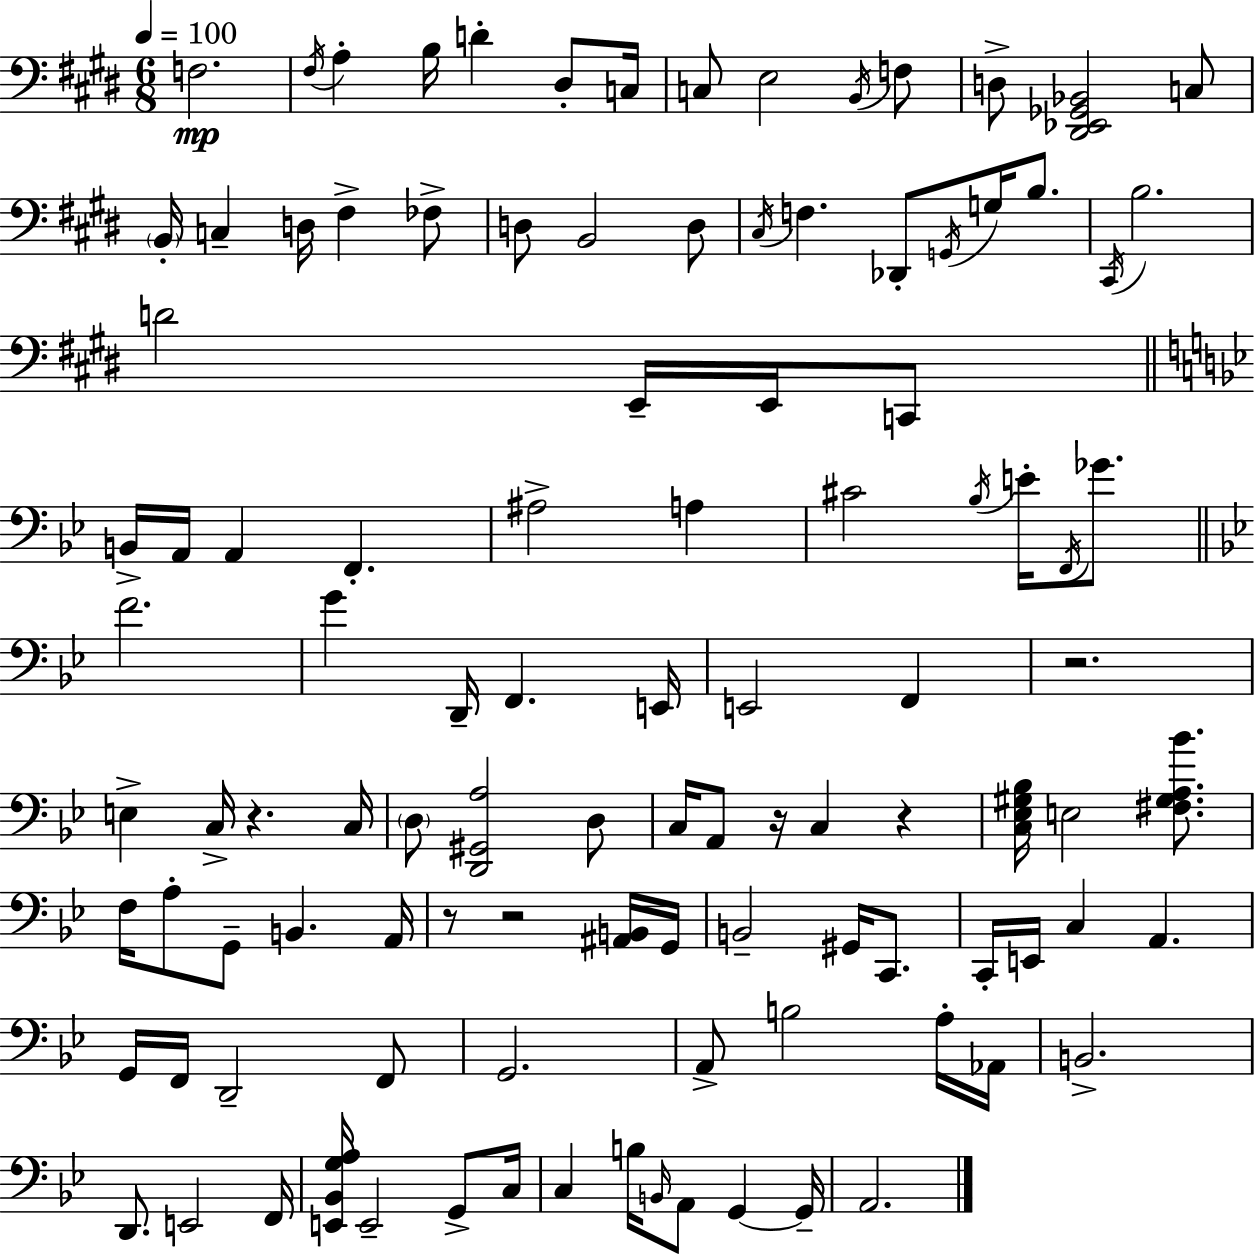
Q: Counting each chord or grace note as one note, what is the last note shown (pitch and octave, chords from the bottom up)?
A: A2